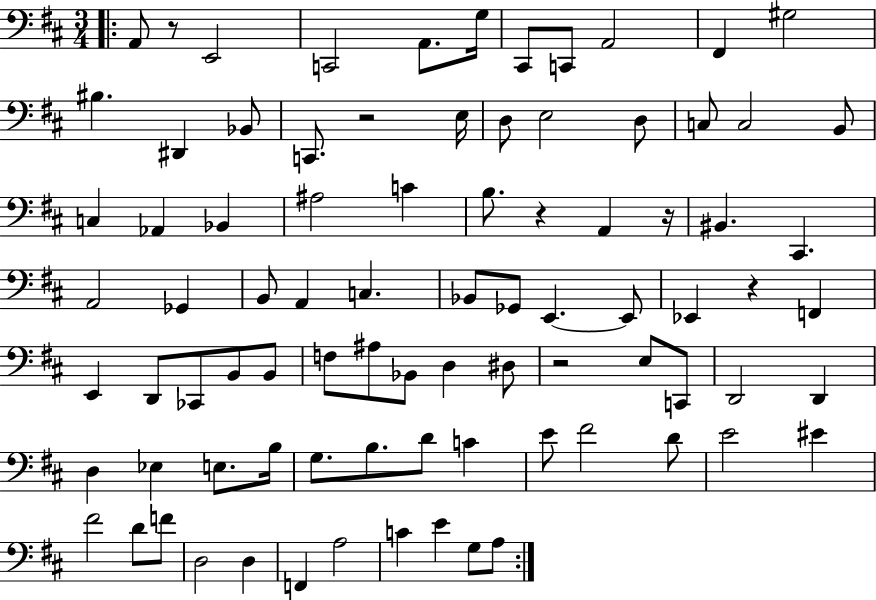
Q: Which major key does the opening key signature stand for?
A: D major